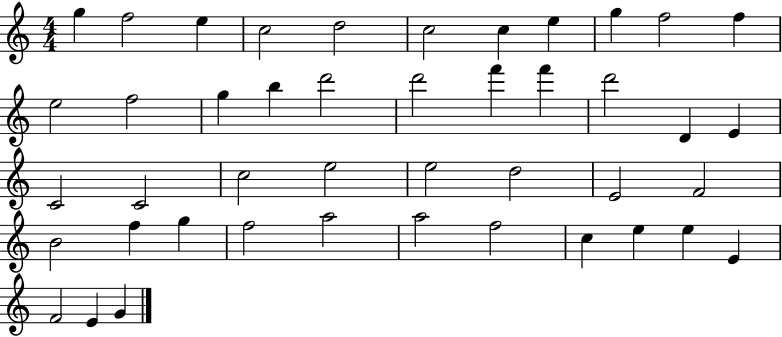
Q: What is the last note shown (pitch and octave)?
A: G4